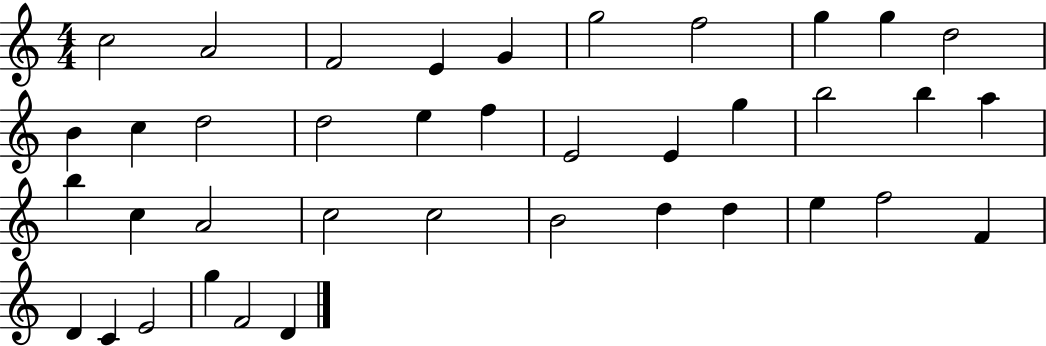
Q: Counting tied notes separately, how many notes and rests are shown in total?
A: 39